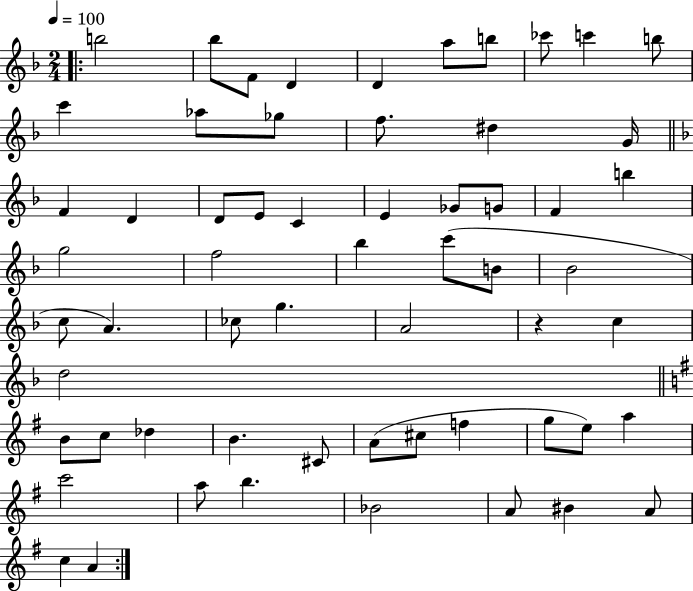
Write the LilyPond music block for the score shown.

{
  \clef treble
  \numericTimeSignature
  \time 2/4
  \key f \major
  \tempo 4 = 100
  \repeat volta 2 { \bar ".|:" b''2 | bes''8 f'8 d'4 | d'4 a''8 b''8 | ces'''8 c'''4 b''8 | \break c'''4 aes''8 ges''8 | f''8. dis''4 g'16 | \bar "||" \break \key d \minor f'4 d'4 | d'8 e'8 c'4 | e'4 ges'8 g'8 | f'4 b''4 | \break g''2 | f''2 | bes''4 c'''8( b'8 | bes'2 | \break c''8 a'4.) | ces''8 g''4. | a'2 | r4 c''4 | \break d''2 | \bar "||" \break \key g \major b'8 c''8 des''4 | b'4. cis'8 | a'8( cis''8 f''4 | g''8 e''8) a''4 | \break c'''2 | a''8 b''4. | bes'2 | a'8 bis'4 a'8 | \break c''4 a'4 | }
}